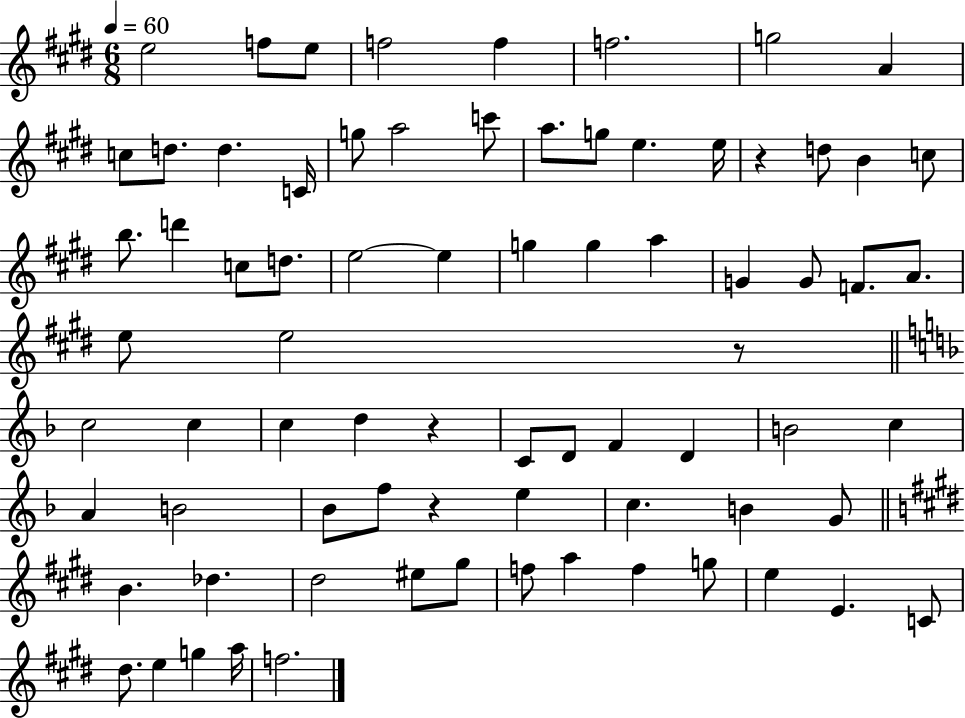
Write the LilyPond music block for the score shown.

{
  \clef treble
  \numericTimeSignature
  \time 6/8
  \key e \major
  \tempo 4 = 60
  e''2 f''8 e''8 | f''2 f''4 | f''2. | g''2 a'4 | \break c''8 d''8. d''4. c'16 | g''8 a''2 c'''8 | a''8. g''8 e''4. e''16 | r4 d''8 b'4 c''8 | \break b''8. d'''4 c''8 d''8. | e''2~ e''4 | g''4 g''4 a''4 | g'4 g'8 f'8. a'8. | \break e''8 e''2 r8 | \bar "||" \break \key f \major c''2 c''4 | c''4 d''4 r4 | c'8 d'8 f'4 d'4 | b'2 c''4 | \break a'4 b'2 | bes'8 f''8 r4 e''4 | c''4. b'4 g'8 | \bar "||" \break \key e \major b'4. des''4. | dis''2 eis''8 gis''8 | f''8 a''4 f''4 g''8 | e''4 e'4. c'8 | \break dis''8. e''4 g''4 a''16 | f''2. | \bar "|."
}